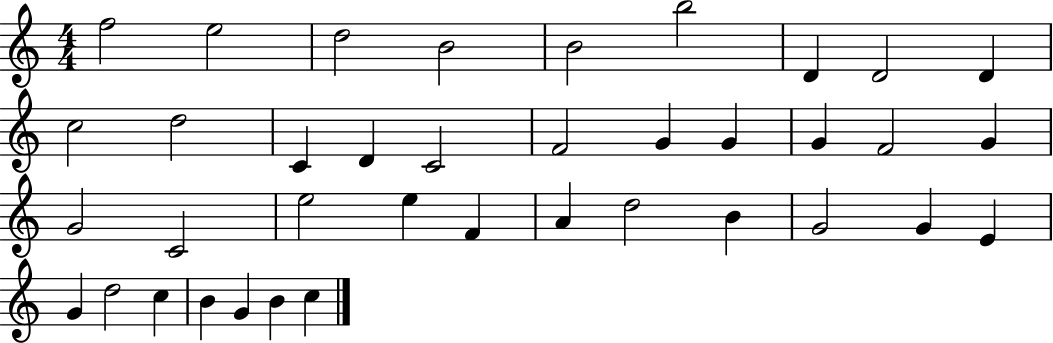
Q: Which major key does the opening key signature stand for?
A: C major